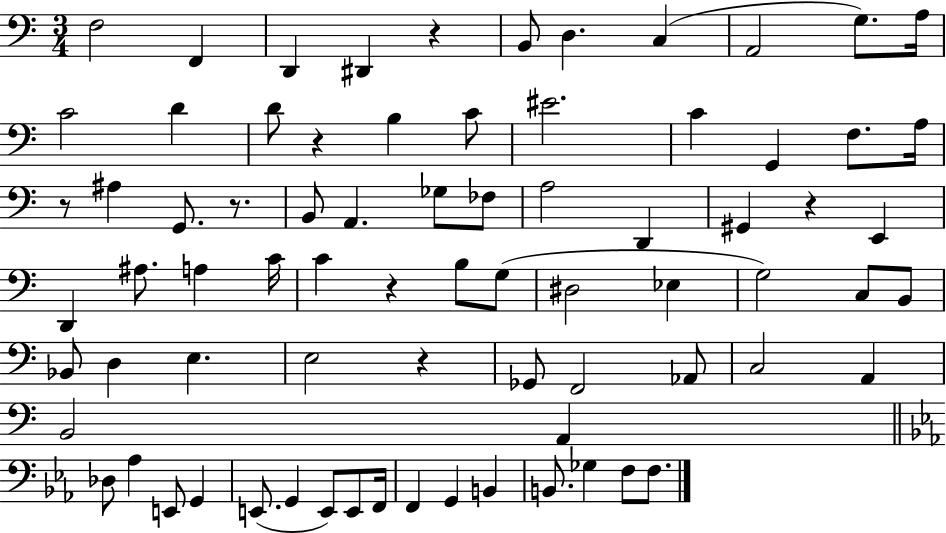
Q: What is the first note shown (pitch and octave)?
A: F3